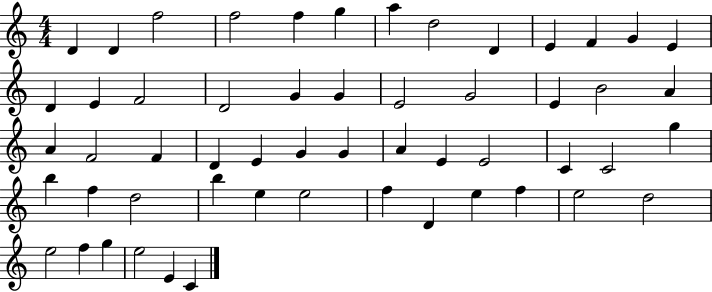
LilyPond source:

{
  \clef treble
  \numericTimeSignature
  \time 4/4
  \key c \major
  d'4 d'4 f''2 | f''2 f''4 g''4 | a''4 d''2 d'4 | e'4 f'4 g'4 e'4 | \break d'4 e'4 f'2 | d'2 g'4 g'4 | e'2 g'2 | e'4 b'2 a'4 | \break a'4 f'2 f'4 | d'4 e'4 g'4 g'4 | a'4 e'4 e'2 | c'4 c'2 g''4 | \break b''4 f''4 d''2 | b''4 e''4 e''2 | f''4 d'4 e''4 f''4 | e''2 d''2 | \break e''2 f''4 g''4 | e''2 e'4 c'4 | \bar "|."
}